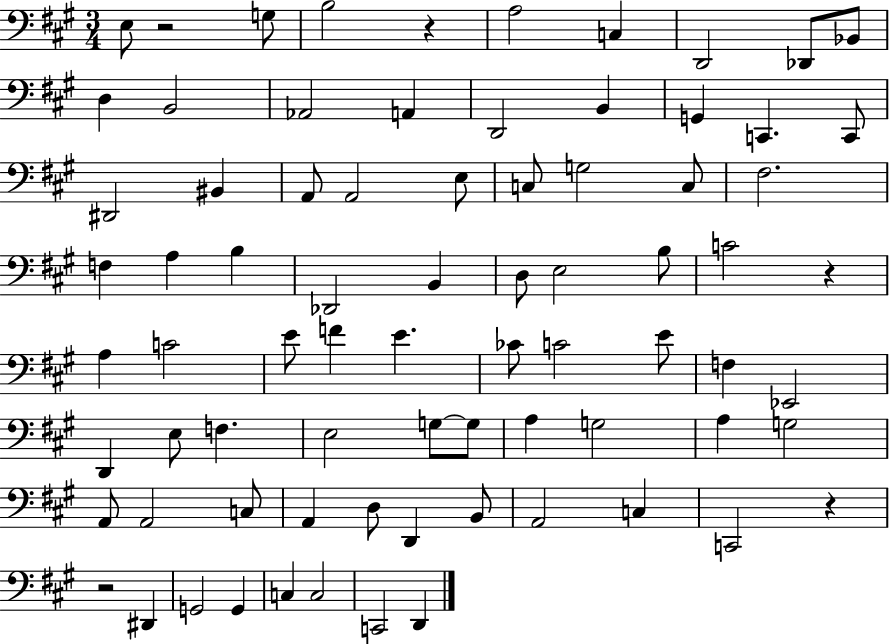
{
  \clef bass
  \numericTimeSignature
  \time 3/4
  \key a \major
  e8 r2 g8 | b2 r4 | a2 c4 | d,2 des,8 bes,8 | \break d4 b,2 | aes,2 a,4 | d,2 b,4 | g,4 c,4. c,8 | \break dis,2 bis,4 | a,8 a,2 e8 | c8 g2 c8 | fis2. | \break f4 a4 b4 | des,2 b,4 | d8 e2 b8 | c'2 r4 | \break a4 c'2 | e'8 f'4 e'4. | ces'8 c'2 e'8 | f4 ees,2 | \break d,4 e8 f4. | e2 g8~ g8 | a4 g2 | a4 g2 | \break a,8 a,2 c8 | a,4 d8 d,4 b,8 | a,2 c4 | c,2 r4 | \break r2 dis,4 | g,2 g,4 | c4 c2 | c,2 d,4 | \break \bar "|."
}